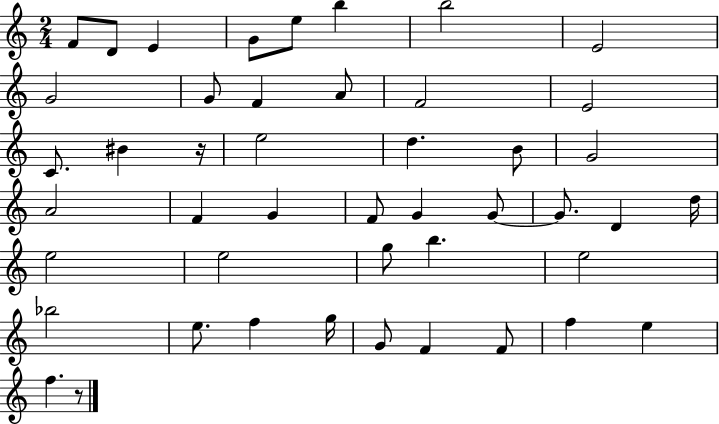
F4/e D4/e E4/q G4/e E5/e B5/q B5/h E4/h G4/h G4/e F4/q A4/e F4/h E4/h C4/e. B#4/q R/s E5/h D5/q. B4/e G4/h A4/h F4/q G4/q F4/e G4/q G4/e G4/e. D4/q D5/s E5/h E5/h G5/e B5/q. E5/h Bb5/h E5/e. F5/q G5/s G4/e F4/q F4/e F5/q E5/q F5/q. R/e